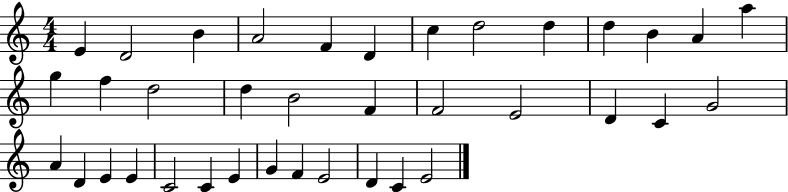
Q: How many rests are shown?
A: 0